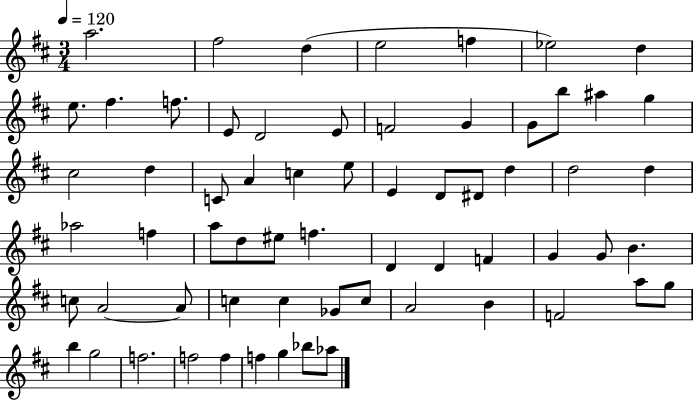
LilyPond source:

{
  \clef treble
  \numericTimeSignature
  \time 3/4
  \key d \major
  \tempo 4 = 120
  a''2. | fis''2 d''4( | e''2 f''4 | ees''2) d''4 | \break e''8. fis''4. f''8. | e'8 d'2 e'8 | f'2 g'4 | g'8 b''8 ais''4 g''4 | \break cis''2 d''4 | c'8 a'4 c''4 e''8 | e'4 d'8 dis'8 d''4 | d''2 d''4 | \break aes''2 f''4 | a''8 d''8 eis''8 f''4. | d'4 d'4 f'4 | g'4 g'8 b'4. | \break c''8 a'2~ a'8 | c''4 c''4 ges'8 c''8 | a'2 b'4 | f'2 a''8 g''8 | \break b''4 g''2 | f''2. | f''2 f''4 | f''4 g''4 bes''8 aes''8 | \break \bar "|."
}